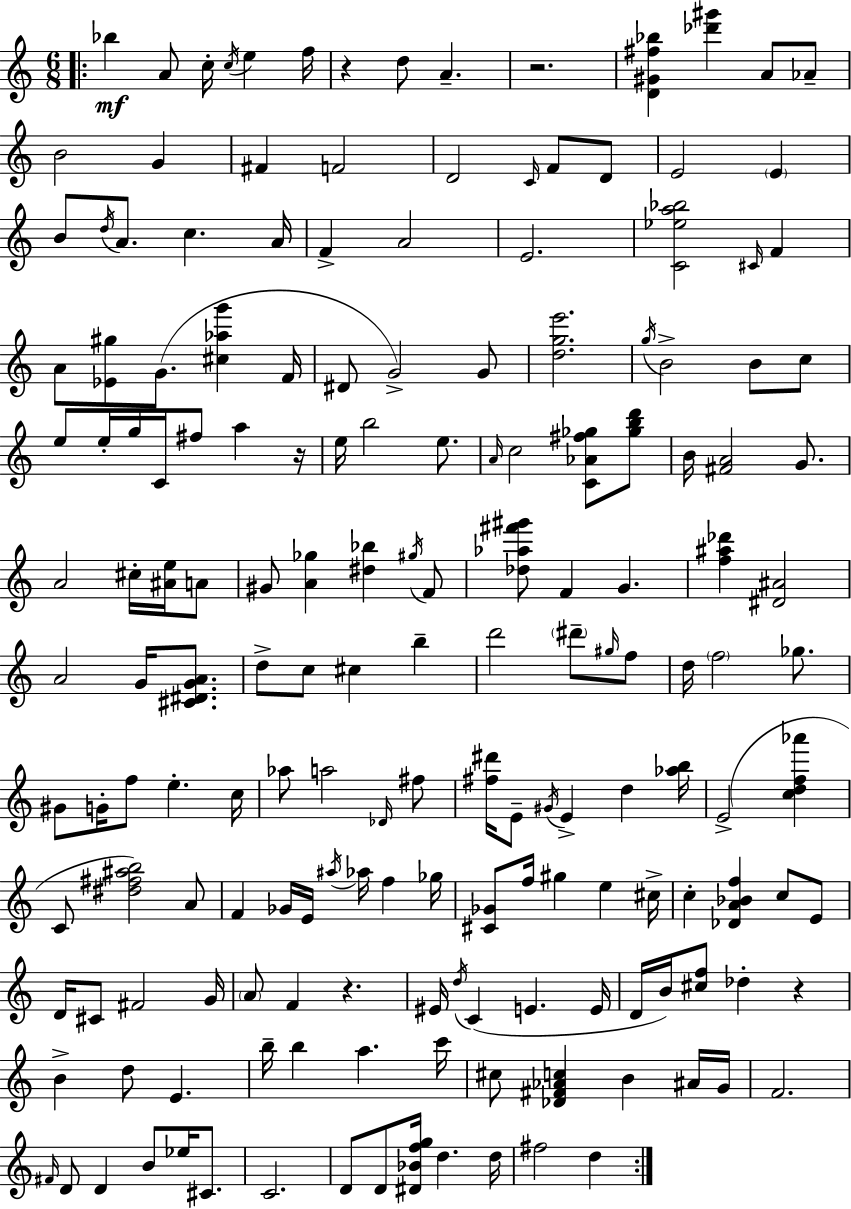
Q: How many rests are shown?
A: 5